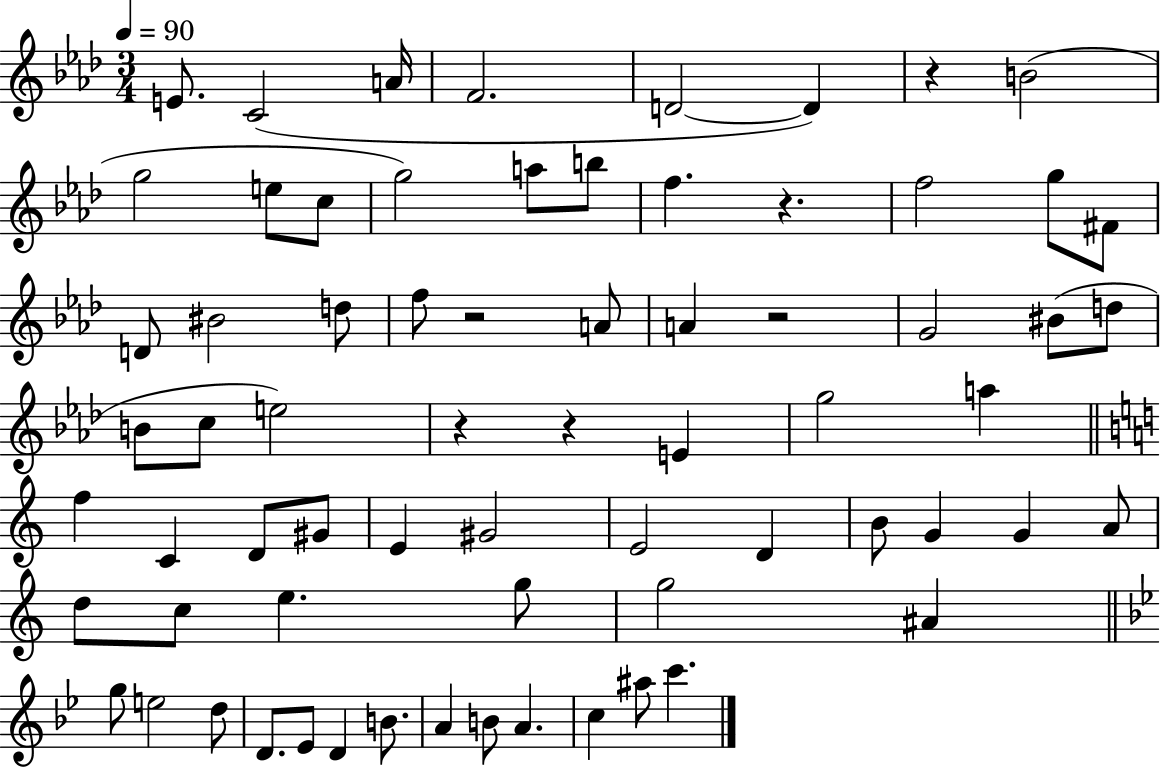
{
  \clef treble
  \numericTimeSignature
  \time 3/4
  \key aes \major
  \tempo 4 = 90
  e'8. c'2( a'16 | f'2. | d'2~ d'4) | r4 b'2( | \break g''2 e''8 c''8 | g''2) a''8 b''8 | f''4. r4. | f''2 g''8 fis'8 | \break d'8 bis'2 d''8 | f''8 r2 a'8 | a'4 r2 | g'2 bis'8( d''8 | \break b'8 c''8 e''2) | r4 r4 e'4 | g''2 a''4 | \bar "||" \break \key c \major f''4 c'4 d'8 gis'8 | e'4 gis'2 | e'2 d'4 | b'8 g'4 g'4 a'8 | \break d''8 c''8 e''4. g''8 | g''2 ais'4 | \bar "||" \break \key bes \major g''8 e''2 d''8 | d'8. ees'8 d'4 b'8. | a'4 b'8 a'4. | c''4 ais''8 c'''4. | \break \bar "|."
}